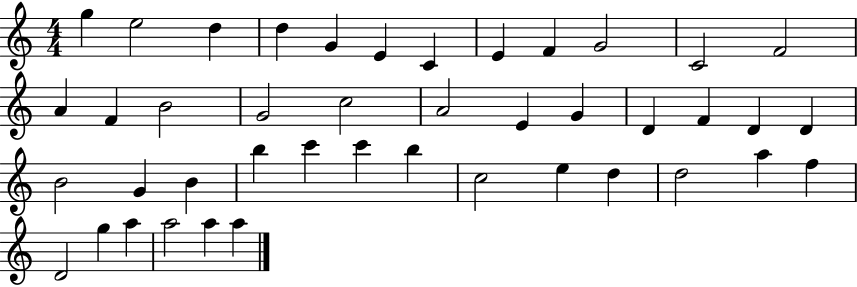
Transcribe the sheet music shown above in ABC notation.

X:1
T:
M:4/4
L:1/8
K:C
g2 e4 d2 | d2 G2 E2 C2 | E2 F2 G4 | C4 F4 |
A2 F2 B4 | G4 c4 | A4 E2 G2 | D2 F2 D2 D2 |
B4 G2 B2 | b2 c'2 c'2 b2 | c4 e2 d2 | d4 a2 f2 |
D4 g2 a2 | a4 a2 a2 |]